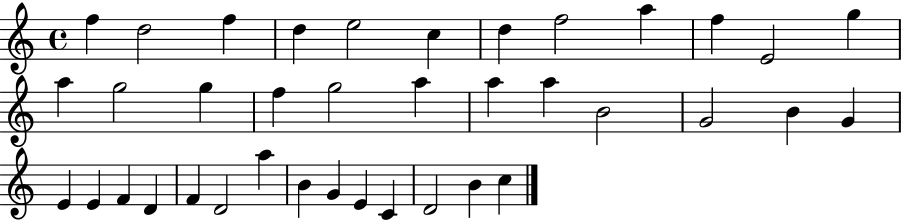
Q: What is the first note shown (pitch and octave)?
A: F5